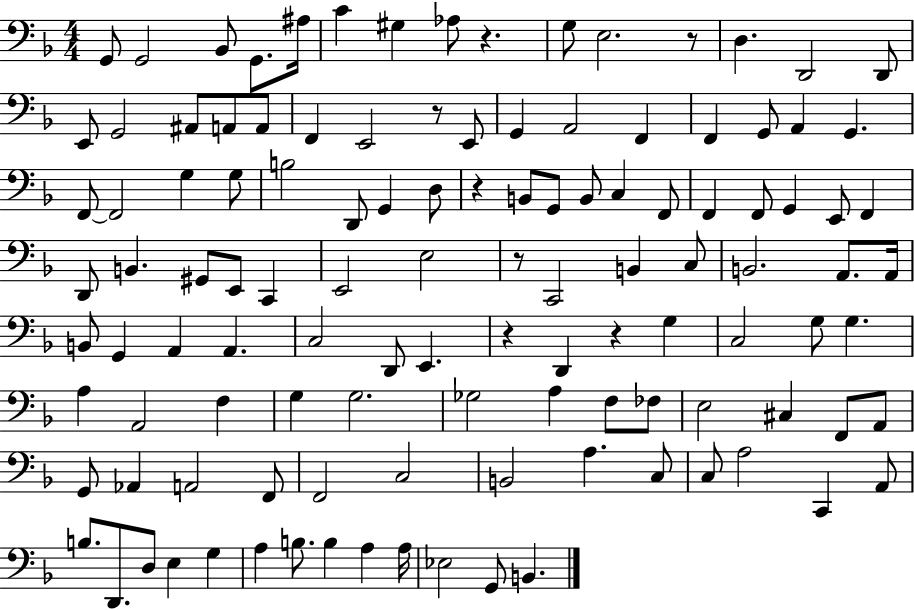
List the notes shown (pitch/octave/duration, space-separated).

G2/e G2/h Bb2/e G2/e. A#3/s C4/q G#3/q Ab3/e R/q. G3/e E3/h. R/e D3/q. D2/h D2/e E2/e G2/h A#2/e A2/e A2/e F2/q E2/h R/e E2/e G2/q A2/h F2/q F2/q G2/e A2/q G2/q. F2/e F2/h G3/q G3/e B3/h D2/e G2/q D3/e R/q B2/e G2/e B2/e C3/q F2/e F2/q F2/e G2/q E2/e F2/q D2/e B2/q. G#2/e E2/e C2/q E2/h E3/h R/e C2/h B2/q C3/e B2/h. A2/e. A2/s B2/e G2/q A2/q A2/q. C3/h D2/e E2/q. R/q D2/q R/q G3/q C3/h G3/e G3/q. A3/q A2/h F3/q G3/q G3/h. Gb3/h A3/q F3/e Fb3/e E3/h C#3/q F2/e A2/e G2/e Ab2/q A2/h F2/e F2/h C3/h B2/h A3/q. C3/e C3/e A3/h C2/q A2/e B3/e. D2/e. D3/e E3/q G3/q A3/q B3/e. B3/q A3/q A3/s Eb3/h G2/e B2/q.